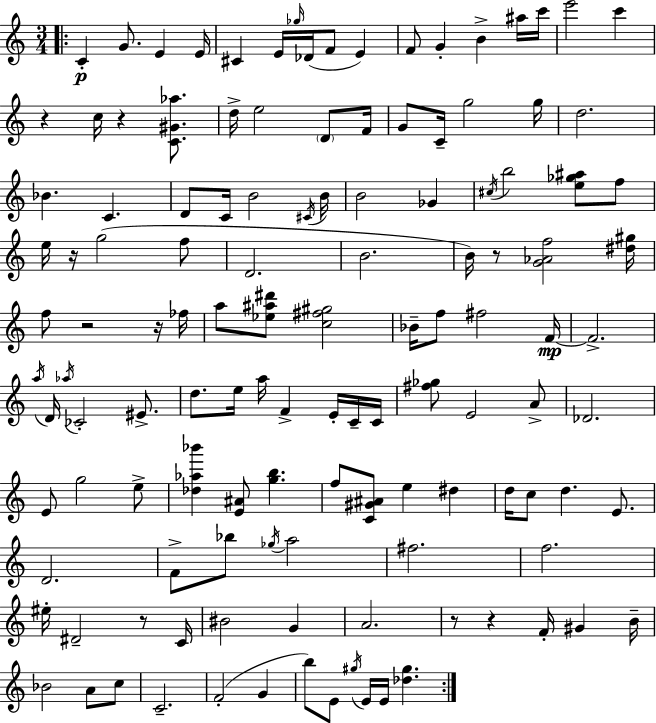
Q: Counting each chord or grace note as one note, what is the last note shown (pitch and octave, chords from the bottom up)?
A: [Db5,G#5]